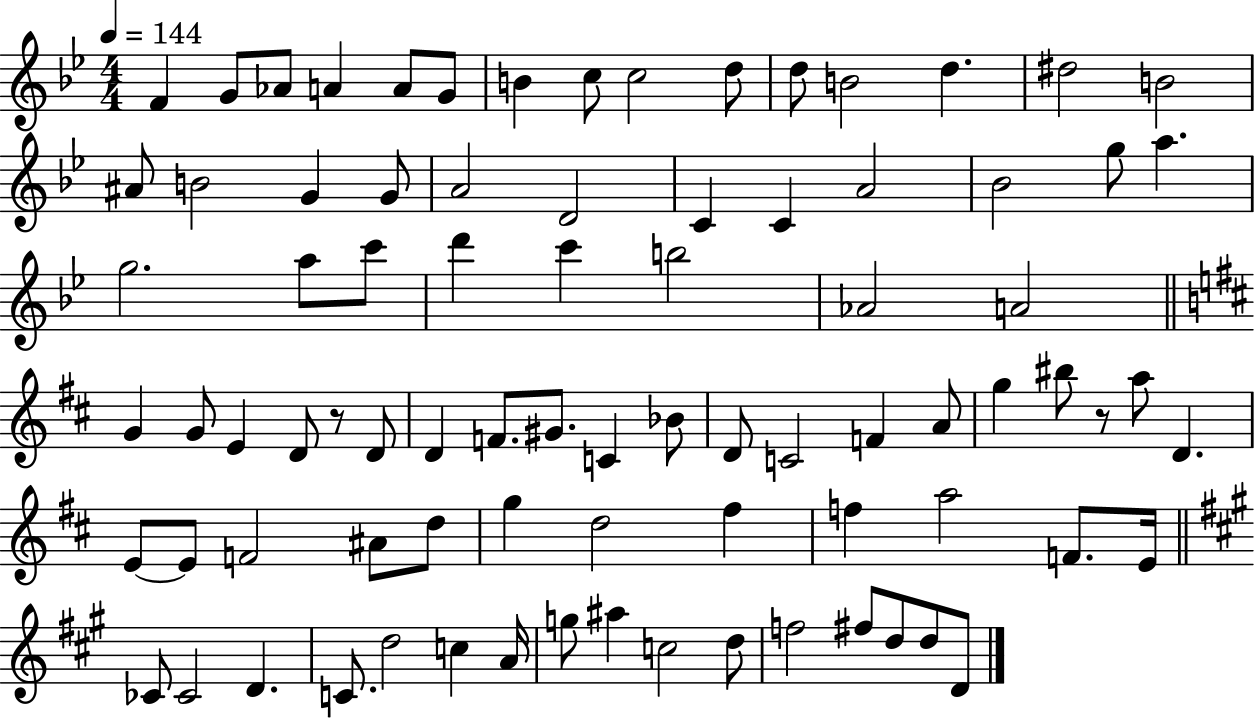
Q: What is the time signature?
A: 4/4